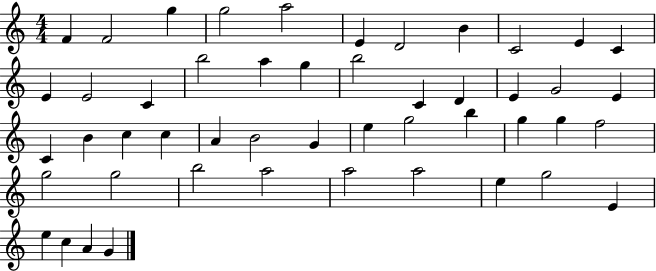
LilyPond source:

{
  \clef treble
  \numericTimeSignature
  \time 4/4
  \key c \major
  f'4 f'2 g''4 | g''2 a''2 | e'4 d'2 b'4 | c'2 e'4 c'4 | \break e'4 e'2 c'4 | b''2 a''4 g''4 | b''2 c'4 d'4 | e'4 g'2 e'4 | \break c'4 b'4 c''4 c''4 | a'4 b'2 g'4 | e''4 g''2 b''4 | g''4 g''4 f''2 | \break g''2 g''2 | b''2 a''2 | a''2 a''2 | e''4 g''2 e'4 | \break e''4 c''4 a'4 g'4 | \bar "|."
}